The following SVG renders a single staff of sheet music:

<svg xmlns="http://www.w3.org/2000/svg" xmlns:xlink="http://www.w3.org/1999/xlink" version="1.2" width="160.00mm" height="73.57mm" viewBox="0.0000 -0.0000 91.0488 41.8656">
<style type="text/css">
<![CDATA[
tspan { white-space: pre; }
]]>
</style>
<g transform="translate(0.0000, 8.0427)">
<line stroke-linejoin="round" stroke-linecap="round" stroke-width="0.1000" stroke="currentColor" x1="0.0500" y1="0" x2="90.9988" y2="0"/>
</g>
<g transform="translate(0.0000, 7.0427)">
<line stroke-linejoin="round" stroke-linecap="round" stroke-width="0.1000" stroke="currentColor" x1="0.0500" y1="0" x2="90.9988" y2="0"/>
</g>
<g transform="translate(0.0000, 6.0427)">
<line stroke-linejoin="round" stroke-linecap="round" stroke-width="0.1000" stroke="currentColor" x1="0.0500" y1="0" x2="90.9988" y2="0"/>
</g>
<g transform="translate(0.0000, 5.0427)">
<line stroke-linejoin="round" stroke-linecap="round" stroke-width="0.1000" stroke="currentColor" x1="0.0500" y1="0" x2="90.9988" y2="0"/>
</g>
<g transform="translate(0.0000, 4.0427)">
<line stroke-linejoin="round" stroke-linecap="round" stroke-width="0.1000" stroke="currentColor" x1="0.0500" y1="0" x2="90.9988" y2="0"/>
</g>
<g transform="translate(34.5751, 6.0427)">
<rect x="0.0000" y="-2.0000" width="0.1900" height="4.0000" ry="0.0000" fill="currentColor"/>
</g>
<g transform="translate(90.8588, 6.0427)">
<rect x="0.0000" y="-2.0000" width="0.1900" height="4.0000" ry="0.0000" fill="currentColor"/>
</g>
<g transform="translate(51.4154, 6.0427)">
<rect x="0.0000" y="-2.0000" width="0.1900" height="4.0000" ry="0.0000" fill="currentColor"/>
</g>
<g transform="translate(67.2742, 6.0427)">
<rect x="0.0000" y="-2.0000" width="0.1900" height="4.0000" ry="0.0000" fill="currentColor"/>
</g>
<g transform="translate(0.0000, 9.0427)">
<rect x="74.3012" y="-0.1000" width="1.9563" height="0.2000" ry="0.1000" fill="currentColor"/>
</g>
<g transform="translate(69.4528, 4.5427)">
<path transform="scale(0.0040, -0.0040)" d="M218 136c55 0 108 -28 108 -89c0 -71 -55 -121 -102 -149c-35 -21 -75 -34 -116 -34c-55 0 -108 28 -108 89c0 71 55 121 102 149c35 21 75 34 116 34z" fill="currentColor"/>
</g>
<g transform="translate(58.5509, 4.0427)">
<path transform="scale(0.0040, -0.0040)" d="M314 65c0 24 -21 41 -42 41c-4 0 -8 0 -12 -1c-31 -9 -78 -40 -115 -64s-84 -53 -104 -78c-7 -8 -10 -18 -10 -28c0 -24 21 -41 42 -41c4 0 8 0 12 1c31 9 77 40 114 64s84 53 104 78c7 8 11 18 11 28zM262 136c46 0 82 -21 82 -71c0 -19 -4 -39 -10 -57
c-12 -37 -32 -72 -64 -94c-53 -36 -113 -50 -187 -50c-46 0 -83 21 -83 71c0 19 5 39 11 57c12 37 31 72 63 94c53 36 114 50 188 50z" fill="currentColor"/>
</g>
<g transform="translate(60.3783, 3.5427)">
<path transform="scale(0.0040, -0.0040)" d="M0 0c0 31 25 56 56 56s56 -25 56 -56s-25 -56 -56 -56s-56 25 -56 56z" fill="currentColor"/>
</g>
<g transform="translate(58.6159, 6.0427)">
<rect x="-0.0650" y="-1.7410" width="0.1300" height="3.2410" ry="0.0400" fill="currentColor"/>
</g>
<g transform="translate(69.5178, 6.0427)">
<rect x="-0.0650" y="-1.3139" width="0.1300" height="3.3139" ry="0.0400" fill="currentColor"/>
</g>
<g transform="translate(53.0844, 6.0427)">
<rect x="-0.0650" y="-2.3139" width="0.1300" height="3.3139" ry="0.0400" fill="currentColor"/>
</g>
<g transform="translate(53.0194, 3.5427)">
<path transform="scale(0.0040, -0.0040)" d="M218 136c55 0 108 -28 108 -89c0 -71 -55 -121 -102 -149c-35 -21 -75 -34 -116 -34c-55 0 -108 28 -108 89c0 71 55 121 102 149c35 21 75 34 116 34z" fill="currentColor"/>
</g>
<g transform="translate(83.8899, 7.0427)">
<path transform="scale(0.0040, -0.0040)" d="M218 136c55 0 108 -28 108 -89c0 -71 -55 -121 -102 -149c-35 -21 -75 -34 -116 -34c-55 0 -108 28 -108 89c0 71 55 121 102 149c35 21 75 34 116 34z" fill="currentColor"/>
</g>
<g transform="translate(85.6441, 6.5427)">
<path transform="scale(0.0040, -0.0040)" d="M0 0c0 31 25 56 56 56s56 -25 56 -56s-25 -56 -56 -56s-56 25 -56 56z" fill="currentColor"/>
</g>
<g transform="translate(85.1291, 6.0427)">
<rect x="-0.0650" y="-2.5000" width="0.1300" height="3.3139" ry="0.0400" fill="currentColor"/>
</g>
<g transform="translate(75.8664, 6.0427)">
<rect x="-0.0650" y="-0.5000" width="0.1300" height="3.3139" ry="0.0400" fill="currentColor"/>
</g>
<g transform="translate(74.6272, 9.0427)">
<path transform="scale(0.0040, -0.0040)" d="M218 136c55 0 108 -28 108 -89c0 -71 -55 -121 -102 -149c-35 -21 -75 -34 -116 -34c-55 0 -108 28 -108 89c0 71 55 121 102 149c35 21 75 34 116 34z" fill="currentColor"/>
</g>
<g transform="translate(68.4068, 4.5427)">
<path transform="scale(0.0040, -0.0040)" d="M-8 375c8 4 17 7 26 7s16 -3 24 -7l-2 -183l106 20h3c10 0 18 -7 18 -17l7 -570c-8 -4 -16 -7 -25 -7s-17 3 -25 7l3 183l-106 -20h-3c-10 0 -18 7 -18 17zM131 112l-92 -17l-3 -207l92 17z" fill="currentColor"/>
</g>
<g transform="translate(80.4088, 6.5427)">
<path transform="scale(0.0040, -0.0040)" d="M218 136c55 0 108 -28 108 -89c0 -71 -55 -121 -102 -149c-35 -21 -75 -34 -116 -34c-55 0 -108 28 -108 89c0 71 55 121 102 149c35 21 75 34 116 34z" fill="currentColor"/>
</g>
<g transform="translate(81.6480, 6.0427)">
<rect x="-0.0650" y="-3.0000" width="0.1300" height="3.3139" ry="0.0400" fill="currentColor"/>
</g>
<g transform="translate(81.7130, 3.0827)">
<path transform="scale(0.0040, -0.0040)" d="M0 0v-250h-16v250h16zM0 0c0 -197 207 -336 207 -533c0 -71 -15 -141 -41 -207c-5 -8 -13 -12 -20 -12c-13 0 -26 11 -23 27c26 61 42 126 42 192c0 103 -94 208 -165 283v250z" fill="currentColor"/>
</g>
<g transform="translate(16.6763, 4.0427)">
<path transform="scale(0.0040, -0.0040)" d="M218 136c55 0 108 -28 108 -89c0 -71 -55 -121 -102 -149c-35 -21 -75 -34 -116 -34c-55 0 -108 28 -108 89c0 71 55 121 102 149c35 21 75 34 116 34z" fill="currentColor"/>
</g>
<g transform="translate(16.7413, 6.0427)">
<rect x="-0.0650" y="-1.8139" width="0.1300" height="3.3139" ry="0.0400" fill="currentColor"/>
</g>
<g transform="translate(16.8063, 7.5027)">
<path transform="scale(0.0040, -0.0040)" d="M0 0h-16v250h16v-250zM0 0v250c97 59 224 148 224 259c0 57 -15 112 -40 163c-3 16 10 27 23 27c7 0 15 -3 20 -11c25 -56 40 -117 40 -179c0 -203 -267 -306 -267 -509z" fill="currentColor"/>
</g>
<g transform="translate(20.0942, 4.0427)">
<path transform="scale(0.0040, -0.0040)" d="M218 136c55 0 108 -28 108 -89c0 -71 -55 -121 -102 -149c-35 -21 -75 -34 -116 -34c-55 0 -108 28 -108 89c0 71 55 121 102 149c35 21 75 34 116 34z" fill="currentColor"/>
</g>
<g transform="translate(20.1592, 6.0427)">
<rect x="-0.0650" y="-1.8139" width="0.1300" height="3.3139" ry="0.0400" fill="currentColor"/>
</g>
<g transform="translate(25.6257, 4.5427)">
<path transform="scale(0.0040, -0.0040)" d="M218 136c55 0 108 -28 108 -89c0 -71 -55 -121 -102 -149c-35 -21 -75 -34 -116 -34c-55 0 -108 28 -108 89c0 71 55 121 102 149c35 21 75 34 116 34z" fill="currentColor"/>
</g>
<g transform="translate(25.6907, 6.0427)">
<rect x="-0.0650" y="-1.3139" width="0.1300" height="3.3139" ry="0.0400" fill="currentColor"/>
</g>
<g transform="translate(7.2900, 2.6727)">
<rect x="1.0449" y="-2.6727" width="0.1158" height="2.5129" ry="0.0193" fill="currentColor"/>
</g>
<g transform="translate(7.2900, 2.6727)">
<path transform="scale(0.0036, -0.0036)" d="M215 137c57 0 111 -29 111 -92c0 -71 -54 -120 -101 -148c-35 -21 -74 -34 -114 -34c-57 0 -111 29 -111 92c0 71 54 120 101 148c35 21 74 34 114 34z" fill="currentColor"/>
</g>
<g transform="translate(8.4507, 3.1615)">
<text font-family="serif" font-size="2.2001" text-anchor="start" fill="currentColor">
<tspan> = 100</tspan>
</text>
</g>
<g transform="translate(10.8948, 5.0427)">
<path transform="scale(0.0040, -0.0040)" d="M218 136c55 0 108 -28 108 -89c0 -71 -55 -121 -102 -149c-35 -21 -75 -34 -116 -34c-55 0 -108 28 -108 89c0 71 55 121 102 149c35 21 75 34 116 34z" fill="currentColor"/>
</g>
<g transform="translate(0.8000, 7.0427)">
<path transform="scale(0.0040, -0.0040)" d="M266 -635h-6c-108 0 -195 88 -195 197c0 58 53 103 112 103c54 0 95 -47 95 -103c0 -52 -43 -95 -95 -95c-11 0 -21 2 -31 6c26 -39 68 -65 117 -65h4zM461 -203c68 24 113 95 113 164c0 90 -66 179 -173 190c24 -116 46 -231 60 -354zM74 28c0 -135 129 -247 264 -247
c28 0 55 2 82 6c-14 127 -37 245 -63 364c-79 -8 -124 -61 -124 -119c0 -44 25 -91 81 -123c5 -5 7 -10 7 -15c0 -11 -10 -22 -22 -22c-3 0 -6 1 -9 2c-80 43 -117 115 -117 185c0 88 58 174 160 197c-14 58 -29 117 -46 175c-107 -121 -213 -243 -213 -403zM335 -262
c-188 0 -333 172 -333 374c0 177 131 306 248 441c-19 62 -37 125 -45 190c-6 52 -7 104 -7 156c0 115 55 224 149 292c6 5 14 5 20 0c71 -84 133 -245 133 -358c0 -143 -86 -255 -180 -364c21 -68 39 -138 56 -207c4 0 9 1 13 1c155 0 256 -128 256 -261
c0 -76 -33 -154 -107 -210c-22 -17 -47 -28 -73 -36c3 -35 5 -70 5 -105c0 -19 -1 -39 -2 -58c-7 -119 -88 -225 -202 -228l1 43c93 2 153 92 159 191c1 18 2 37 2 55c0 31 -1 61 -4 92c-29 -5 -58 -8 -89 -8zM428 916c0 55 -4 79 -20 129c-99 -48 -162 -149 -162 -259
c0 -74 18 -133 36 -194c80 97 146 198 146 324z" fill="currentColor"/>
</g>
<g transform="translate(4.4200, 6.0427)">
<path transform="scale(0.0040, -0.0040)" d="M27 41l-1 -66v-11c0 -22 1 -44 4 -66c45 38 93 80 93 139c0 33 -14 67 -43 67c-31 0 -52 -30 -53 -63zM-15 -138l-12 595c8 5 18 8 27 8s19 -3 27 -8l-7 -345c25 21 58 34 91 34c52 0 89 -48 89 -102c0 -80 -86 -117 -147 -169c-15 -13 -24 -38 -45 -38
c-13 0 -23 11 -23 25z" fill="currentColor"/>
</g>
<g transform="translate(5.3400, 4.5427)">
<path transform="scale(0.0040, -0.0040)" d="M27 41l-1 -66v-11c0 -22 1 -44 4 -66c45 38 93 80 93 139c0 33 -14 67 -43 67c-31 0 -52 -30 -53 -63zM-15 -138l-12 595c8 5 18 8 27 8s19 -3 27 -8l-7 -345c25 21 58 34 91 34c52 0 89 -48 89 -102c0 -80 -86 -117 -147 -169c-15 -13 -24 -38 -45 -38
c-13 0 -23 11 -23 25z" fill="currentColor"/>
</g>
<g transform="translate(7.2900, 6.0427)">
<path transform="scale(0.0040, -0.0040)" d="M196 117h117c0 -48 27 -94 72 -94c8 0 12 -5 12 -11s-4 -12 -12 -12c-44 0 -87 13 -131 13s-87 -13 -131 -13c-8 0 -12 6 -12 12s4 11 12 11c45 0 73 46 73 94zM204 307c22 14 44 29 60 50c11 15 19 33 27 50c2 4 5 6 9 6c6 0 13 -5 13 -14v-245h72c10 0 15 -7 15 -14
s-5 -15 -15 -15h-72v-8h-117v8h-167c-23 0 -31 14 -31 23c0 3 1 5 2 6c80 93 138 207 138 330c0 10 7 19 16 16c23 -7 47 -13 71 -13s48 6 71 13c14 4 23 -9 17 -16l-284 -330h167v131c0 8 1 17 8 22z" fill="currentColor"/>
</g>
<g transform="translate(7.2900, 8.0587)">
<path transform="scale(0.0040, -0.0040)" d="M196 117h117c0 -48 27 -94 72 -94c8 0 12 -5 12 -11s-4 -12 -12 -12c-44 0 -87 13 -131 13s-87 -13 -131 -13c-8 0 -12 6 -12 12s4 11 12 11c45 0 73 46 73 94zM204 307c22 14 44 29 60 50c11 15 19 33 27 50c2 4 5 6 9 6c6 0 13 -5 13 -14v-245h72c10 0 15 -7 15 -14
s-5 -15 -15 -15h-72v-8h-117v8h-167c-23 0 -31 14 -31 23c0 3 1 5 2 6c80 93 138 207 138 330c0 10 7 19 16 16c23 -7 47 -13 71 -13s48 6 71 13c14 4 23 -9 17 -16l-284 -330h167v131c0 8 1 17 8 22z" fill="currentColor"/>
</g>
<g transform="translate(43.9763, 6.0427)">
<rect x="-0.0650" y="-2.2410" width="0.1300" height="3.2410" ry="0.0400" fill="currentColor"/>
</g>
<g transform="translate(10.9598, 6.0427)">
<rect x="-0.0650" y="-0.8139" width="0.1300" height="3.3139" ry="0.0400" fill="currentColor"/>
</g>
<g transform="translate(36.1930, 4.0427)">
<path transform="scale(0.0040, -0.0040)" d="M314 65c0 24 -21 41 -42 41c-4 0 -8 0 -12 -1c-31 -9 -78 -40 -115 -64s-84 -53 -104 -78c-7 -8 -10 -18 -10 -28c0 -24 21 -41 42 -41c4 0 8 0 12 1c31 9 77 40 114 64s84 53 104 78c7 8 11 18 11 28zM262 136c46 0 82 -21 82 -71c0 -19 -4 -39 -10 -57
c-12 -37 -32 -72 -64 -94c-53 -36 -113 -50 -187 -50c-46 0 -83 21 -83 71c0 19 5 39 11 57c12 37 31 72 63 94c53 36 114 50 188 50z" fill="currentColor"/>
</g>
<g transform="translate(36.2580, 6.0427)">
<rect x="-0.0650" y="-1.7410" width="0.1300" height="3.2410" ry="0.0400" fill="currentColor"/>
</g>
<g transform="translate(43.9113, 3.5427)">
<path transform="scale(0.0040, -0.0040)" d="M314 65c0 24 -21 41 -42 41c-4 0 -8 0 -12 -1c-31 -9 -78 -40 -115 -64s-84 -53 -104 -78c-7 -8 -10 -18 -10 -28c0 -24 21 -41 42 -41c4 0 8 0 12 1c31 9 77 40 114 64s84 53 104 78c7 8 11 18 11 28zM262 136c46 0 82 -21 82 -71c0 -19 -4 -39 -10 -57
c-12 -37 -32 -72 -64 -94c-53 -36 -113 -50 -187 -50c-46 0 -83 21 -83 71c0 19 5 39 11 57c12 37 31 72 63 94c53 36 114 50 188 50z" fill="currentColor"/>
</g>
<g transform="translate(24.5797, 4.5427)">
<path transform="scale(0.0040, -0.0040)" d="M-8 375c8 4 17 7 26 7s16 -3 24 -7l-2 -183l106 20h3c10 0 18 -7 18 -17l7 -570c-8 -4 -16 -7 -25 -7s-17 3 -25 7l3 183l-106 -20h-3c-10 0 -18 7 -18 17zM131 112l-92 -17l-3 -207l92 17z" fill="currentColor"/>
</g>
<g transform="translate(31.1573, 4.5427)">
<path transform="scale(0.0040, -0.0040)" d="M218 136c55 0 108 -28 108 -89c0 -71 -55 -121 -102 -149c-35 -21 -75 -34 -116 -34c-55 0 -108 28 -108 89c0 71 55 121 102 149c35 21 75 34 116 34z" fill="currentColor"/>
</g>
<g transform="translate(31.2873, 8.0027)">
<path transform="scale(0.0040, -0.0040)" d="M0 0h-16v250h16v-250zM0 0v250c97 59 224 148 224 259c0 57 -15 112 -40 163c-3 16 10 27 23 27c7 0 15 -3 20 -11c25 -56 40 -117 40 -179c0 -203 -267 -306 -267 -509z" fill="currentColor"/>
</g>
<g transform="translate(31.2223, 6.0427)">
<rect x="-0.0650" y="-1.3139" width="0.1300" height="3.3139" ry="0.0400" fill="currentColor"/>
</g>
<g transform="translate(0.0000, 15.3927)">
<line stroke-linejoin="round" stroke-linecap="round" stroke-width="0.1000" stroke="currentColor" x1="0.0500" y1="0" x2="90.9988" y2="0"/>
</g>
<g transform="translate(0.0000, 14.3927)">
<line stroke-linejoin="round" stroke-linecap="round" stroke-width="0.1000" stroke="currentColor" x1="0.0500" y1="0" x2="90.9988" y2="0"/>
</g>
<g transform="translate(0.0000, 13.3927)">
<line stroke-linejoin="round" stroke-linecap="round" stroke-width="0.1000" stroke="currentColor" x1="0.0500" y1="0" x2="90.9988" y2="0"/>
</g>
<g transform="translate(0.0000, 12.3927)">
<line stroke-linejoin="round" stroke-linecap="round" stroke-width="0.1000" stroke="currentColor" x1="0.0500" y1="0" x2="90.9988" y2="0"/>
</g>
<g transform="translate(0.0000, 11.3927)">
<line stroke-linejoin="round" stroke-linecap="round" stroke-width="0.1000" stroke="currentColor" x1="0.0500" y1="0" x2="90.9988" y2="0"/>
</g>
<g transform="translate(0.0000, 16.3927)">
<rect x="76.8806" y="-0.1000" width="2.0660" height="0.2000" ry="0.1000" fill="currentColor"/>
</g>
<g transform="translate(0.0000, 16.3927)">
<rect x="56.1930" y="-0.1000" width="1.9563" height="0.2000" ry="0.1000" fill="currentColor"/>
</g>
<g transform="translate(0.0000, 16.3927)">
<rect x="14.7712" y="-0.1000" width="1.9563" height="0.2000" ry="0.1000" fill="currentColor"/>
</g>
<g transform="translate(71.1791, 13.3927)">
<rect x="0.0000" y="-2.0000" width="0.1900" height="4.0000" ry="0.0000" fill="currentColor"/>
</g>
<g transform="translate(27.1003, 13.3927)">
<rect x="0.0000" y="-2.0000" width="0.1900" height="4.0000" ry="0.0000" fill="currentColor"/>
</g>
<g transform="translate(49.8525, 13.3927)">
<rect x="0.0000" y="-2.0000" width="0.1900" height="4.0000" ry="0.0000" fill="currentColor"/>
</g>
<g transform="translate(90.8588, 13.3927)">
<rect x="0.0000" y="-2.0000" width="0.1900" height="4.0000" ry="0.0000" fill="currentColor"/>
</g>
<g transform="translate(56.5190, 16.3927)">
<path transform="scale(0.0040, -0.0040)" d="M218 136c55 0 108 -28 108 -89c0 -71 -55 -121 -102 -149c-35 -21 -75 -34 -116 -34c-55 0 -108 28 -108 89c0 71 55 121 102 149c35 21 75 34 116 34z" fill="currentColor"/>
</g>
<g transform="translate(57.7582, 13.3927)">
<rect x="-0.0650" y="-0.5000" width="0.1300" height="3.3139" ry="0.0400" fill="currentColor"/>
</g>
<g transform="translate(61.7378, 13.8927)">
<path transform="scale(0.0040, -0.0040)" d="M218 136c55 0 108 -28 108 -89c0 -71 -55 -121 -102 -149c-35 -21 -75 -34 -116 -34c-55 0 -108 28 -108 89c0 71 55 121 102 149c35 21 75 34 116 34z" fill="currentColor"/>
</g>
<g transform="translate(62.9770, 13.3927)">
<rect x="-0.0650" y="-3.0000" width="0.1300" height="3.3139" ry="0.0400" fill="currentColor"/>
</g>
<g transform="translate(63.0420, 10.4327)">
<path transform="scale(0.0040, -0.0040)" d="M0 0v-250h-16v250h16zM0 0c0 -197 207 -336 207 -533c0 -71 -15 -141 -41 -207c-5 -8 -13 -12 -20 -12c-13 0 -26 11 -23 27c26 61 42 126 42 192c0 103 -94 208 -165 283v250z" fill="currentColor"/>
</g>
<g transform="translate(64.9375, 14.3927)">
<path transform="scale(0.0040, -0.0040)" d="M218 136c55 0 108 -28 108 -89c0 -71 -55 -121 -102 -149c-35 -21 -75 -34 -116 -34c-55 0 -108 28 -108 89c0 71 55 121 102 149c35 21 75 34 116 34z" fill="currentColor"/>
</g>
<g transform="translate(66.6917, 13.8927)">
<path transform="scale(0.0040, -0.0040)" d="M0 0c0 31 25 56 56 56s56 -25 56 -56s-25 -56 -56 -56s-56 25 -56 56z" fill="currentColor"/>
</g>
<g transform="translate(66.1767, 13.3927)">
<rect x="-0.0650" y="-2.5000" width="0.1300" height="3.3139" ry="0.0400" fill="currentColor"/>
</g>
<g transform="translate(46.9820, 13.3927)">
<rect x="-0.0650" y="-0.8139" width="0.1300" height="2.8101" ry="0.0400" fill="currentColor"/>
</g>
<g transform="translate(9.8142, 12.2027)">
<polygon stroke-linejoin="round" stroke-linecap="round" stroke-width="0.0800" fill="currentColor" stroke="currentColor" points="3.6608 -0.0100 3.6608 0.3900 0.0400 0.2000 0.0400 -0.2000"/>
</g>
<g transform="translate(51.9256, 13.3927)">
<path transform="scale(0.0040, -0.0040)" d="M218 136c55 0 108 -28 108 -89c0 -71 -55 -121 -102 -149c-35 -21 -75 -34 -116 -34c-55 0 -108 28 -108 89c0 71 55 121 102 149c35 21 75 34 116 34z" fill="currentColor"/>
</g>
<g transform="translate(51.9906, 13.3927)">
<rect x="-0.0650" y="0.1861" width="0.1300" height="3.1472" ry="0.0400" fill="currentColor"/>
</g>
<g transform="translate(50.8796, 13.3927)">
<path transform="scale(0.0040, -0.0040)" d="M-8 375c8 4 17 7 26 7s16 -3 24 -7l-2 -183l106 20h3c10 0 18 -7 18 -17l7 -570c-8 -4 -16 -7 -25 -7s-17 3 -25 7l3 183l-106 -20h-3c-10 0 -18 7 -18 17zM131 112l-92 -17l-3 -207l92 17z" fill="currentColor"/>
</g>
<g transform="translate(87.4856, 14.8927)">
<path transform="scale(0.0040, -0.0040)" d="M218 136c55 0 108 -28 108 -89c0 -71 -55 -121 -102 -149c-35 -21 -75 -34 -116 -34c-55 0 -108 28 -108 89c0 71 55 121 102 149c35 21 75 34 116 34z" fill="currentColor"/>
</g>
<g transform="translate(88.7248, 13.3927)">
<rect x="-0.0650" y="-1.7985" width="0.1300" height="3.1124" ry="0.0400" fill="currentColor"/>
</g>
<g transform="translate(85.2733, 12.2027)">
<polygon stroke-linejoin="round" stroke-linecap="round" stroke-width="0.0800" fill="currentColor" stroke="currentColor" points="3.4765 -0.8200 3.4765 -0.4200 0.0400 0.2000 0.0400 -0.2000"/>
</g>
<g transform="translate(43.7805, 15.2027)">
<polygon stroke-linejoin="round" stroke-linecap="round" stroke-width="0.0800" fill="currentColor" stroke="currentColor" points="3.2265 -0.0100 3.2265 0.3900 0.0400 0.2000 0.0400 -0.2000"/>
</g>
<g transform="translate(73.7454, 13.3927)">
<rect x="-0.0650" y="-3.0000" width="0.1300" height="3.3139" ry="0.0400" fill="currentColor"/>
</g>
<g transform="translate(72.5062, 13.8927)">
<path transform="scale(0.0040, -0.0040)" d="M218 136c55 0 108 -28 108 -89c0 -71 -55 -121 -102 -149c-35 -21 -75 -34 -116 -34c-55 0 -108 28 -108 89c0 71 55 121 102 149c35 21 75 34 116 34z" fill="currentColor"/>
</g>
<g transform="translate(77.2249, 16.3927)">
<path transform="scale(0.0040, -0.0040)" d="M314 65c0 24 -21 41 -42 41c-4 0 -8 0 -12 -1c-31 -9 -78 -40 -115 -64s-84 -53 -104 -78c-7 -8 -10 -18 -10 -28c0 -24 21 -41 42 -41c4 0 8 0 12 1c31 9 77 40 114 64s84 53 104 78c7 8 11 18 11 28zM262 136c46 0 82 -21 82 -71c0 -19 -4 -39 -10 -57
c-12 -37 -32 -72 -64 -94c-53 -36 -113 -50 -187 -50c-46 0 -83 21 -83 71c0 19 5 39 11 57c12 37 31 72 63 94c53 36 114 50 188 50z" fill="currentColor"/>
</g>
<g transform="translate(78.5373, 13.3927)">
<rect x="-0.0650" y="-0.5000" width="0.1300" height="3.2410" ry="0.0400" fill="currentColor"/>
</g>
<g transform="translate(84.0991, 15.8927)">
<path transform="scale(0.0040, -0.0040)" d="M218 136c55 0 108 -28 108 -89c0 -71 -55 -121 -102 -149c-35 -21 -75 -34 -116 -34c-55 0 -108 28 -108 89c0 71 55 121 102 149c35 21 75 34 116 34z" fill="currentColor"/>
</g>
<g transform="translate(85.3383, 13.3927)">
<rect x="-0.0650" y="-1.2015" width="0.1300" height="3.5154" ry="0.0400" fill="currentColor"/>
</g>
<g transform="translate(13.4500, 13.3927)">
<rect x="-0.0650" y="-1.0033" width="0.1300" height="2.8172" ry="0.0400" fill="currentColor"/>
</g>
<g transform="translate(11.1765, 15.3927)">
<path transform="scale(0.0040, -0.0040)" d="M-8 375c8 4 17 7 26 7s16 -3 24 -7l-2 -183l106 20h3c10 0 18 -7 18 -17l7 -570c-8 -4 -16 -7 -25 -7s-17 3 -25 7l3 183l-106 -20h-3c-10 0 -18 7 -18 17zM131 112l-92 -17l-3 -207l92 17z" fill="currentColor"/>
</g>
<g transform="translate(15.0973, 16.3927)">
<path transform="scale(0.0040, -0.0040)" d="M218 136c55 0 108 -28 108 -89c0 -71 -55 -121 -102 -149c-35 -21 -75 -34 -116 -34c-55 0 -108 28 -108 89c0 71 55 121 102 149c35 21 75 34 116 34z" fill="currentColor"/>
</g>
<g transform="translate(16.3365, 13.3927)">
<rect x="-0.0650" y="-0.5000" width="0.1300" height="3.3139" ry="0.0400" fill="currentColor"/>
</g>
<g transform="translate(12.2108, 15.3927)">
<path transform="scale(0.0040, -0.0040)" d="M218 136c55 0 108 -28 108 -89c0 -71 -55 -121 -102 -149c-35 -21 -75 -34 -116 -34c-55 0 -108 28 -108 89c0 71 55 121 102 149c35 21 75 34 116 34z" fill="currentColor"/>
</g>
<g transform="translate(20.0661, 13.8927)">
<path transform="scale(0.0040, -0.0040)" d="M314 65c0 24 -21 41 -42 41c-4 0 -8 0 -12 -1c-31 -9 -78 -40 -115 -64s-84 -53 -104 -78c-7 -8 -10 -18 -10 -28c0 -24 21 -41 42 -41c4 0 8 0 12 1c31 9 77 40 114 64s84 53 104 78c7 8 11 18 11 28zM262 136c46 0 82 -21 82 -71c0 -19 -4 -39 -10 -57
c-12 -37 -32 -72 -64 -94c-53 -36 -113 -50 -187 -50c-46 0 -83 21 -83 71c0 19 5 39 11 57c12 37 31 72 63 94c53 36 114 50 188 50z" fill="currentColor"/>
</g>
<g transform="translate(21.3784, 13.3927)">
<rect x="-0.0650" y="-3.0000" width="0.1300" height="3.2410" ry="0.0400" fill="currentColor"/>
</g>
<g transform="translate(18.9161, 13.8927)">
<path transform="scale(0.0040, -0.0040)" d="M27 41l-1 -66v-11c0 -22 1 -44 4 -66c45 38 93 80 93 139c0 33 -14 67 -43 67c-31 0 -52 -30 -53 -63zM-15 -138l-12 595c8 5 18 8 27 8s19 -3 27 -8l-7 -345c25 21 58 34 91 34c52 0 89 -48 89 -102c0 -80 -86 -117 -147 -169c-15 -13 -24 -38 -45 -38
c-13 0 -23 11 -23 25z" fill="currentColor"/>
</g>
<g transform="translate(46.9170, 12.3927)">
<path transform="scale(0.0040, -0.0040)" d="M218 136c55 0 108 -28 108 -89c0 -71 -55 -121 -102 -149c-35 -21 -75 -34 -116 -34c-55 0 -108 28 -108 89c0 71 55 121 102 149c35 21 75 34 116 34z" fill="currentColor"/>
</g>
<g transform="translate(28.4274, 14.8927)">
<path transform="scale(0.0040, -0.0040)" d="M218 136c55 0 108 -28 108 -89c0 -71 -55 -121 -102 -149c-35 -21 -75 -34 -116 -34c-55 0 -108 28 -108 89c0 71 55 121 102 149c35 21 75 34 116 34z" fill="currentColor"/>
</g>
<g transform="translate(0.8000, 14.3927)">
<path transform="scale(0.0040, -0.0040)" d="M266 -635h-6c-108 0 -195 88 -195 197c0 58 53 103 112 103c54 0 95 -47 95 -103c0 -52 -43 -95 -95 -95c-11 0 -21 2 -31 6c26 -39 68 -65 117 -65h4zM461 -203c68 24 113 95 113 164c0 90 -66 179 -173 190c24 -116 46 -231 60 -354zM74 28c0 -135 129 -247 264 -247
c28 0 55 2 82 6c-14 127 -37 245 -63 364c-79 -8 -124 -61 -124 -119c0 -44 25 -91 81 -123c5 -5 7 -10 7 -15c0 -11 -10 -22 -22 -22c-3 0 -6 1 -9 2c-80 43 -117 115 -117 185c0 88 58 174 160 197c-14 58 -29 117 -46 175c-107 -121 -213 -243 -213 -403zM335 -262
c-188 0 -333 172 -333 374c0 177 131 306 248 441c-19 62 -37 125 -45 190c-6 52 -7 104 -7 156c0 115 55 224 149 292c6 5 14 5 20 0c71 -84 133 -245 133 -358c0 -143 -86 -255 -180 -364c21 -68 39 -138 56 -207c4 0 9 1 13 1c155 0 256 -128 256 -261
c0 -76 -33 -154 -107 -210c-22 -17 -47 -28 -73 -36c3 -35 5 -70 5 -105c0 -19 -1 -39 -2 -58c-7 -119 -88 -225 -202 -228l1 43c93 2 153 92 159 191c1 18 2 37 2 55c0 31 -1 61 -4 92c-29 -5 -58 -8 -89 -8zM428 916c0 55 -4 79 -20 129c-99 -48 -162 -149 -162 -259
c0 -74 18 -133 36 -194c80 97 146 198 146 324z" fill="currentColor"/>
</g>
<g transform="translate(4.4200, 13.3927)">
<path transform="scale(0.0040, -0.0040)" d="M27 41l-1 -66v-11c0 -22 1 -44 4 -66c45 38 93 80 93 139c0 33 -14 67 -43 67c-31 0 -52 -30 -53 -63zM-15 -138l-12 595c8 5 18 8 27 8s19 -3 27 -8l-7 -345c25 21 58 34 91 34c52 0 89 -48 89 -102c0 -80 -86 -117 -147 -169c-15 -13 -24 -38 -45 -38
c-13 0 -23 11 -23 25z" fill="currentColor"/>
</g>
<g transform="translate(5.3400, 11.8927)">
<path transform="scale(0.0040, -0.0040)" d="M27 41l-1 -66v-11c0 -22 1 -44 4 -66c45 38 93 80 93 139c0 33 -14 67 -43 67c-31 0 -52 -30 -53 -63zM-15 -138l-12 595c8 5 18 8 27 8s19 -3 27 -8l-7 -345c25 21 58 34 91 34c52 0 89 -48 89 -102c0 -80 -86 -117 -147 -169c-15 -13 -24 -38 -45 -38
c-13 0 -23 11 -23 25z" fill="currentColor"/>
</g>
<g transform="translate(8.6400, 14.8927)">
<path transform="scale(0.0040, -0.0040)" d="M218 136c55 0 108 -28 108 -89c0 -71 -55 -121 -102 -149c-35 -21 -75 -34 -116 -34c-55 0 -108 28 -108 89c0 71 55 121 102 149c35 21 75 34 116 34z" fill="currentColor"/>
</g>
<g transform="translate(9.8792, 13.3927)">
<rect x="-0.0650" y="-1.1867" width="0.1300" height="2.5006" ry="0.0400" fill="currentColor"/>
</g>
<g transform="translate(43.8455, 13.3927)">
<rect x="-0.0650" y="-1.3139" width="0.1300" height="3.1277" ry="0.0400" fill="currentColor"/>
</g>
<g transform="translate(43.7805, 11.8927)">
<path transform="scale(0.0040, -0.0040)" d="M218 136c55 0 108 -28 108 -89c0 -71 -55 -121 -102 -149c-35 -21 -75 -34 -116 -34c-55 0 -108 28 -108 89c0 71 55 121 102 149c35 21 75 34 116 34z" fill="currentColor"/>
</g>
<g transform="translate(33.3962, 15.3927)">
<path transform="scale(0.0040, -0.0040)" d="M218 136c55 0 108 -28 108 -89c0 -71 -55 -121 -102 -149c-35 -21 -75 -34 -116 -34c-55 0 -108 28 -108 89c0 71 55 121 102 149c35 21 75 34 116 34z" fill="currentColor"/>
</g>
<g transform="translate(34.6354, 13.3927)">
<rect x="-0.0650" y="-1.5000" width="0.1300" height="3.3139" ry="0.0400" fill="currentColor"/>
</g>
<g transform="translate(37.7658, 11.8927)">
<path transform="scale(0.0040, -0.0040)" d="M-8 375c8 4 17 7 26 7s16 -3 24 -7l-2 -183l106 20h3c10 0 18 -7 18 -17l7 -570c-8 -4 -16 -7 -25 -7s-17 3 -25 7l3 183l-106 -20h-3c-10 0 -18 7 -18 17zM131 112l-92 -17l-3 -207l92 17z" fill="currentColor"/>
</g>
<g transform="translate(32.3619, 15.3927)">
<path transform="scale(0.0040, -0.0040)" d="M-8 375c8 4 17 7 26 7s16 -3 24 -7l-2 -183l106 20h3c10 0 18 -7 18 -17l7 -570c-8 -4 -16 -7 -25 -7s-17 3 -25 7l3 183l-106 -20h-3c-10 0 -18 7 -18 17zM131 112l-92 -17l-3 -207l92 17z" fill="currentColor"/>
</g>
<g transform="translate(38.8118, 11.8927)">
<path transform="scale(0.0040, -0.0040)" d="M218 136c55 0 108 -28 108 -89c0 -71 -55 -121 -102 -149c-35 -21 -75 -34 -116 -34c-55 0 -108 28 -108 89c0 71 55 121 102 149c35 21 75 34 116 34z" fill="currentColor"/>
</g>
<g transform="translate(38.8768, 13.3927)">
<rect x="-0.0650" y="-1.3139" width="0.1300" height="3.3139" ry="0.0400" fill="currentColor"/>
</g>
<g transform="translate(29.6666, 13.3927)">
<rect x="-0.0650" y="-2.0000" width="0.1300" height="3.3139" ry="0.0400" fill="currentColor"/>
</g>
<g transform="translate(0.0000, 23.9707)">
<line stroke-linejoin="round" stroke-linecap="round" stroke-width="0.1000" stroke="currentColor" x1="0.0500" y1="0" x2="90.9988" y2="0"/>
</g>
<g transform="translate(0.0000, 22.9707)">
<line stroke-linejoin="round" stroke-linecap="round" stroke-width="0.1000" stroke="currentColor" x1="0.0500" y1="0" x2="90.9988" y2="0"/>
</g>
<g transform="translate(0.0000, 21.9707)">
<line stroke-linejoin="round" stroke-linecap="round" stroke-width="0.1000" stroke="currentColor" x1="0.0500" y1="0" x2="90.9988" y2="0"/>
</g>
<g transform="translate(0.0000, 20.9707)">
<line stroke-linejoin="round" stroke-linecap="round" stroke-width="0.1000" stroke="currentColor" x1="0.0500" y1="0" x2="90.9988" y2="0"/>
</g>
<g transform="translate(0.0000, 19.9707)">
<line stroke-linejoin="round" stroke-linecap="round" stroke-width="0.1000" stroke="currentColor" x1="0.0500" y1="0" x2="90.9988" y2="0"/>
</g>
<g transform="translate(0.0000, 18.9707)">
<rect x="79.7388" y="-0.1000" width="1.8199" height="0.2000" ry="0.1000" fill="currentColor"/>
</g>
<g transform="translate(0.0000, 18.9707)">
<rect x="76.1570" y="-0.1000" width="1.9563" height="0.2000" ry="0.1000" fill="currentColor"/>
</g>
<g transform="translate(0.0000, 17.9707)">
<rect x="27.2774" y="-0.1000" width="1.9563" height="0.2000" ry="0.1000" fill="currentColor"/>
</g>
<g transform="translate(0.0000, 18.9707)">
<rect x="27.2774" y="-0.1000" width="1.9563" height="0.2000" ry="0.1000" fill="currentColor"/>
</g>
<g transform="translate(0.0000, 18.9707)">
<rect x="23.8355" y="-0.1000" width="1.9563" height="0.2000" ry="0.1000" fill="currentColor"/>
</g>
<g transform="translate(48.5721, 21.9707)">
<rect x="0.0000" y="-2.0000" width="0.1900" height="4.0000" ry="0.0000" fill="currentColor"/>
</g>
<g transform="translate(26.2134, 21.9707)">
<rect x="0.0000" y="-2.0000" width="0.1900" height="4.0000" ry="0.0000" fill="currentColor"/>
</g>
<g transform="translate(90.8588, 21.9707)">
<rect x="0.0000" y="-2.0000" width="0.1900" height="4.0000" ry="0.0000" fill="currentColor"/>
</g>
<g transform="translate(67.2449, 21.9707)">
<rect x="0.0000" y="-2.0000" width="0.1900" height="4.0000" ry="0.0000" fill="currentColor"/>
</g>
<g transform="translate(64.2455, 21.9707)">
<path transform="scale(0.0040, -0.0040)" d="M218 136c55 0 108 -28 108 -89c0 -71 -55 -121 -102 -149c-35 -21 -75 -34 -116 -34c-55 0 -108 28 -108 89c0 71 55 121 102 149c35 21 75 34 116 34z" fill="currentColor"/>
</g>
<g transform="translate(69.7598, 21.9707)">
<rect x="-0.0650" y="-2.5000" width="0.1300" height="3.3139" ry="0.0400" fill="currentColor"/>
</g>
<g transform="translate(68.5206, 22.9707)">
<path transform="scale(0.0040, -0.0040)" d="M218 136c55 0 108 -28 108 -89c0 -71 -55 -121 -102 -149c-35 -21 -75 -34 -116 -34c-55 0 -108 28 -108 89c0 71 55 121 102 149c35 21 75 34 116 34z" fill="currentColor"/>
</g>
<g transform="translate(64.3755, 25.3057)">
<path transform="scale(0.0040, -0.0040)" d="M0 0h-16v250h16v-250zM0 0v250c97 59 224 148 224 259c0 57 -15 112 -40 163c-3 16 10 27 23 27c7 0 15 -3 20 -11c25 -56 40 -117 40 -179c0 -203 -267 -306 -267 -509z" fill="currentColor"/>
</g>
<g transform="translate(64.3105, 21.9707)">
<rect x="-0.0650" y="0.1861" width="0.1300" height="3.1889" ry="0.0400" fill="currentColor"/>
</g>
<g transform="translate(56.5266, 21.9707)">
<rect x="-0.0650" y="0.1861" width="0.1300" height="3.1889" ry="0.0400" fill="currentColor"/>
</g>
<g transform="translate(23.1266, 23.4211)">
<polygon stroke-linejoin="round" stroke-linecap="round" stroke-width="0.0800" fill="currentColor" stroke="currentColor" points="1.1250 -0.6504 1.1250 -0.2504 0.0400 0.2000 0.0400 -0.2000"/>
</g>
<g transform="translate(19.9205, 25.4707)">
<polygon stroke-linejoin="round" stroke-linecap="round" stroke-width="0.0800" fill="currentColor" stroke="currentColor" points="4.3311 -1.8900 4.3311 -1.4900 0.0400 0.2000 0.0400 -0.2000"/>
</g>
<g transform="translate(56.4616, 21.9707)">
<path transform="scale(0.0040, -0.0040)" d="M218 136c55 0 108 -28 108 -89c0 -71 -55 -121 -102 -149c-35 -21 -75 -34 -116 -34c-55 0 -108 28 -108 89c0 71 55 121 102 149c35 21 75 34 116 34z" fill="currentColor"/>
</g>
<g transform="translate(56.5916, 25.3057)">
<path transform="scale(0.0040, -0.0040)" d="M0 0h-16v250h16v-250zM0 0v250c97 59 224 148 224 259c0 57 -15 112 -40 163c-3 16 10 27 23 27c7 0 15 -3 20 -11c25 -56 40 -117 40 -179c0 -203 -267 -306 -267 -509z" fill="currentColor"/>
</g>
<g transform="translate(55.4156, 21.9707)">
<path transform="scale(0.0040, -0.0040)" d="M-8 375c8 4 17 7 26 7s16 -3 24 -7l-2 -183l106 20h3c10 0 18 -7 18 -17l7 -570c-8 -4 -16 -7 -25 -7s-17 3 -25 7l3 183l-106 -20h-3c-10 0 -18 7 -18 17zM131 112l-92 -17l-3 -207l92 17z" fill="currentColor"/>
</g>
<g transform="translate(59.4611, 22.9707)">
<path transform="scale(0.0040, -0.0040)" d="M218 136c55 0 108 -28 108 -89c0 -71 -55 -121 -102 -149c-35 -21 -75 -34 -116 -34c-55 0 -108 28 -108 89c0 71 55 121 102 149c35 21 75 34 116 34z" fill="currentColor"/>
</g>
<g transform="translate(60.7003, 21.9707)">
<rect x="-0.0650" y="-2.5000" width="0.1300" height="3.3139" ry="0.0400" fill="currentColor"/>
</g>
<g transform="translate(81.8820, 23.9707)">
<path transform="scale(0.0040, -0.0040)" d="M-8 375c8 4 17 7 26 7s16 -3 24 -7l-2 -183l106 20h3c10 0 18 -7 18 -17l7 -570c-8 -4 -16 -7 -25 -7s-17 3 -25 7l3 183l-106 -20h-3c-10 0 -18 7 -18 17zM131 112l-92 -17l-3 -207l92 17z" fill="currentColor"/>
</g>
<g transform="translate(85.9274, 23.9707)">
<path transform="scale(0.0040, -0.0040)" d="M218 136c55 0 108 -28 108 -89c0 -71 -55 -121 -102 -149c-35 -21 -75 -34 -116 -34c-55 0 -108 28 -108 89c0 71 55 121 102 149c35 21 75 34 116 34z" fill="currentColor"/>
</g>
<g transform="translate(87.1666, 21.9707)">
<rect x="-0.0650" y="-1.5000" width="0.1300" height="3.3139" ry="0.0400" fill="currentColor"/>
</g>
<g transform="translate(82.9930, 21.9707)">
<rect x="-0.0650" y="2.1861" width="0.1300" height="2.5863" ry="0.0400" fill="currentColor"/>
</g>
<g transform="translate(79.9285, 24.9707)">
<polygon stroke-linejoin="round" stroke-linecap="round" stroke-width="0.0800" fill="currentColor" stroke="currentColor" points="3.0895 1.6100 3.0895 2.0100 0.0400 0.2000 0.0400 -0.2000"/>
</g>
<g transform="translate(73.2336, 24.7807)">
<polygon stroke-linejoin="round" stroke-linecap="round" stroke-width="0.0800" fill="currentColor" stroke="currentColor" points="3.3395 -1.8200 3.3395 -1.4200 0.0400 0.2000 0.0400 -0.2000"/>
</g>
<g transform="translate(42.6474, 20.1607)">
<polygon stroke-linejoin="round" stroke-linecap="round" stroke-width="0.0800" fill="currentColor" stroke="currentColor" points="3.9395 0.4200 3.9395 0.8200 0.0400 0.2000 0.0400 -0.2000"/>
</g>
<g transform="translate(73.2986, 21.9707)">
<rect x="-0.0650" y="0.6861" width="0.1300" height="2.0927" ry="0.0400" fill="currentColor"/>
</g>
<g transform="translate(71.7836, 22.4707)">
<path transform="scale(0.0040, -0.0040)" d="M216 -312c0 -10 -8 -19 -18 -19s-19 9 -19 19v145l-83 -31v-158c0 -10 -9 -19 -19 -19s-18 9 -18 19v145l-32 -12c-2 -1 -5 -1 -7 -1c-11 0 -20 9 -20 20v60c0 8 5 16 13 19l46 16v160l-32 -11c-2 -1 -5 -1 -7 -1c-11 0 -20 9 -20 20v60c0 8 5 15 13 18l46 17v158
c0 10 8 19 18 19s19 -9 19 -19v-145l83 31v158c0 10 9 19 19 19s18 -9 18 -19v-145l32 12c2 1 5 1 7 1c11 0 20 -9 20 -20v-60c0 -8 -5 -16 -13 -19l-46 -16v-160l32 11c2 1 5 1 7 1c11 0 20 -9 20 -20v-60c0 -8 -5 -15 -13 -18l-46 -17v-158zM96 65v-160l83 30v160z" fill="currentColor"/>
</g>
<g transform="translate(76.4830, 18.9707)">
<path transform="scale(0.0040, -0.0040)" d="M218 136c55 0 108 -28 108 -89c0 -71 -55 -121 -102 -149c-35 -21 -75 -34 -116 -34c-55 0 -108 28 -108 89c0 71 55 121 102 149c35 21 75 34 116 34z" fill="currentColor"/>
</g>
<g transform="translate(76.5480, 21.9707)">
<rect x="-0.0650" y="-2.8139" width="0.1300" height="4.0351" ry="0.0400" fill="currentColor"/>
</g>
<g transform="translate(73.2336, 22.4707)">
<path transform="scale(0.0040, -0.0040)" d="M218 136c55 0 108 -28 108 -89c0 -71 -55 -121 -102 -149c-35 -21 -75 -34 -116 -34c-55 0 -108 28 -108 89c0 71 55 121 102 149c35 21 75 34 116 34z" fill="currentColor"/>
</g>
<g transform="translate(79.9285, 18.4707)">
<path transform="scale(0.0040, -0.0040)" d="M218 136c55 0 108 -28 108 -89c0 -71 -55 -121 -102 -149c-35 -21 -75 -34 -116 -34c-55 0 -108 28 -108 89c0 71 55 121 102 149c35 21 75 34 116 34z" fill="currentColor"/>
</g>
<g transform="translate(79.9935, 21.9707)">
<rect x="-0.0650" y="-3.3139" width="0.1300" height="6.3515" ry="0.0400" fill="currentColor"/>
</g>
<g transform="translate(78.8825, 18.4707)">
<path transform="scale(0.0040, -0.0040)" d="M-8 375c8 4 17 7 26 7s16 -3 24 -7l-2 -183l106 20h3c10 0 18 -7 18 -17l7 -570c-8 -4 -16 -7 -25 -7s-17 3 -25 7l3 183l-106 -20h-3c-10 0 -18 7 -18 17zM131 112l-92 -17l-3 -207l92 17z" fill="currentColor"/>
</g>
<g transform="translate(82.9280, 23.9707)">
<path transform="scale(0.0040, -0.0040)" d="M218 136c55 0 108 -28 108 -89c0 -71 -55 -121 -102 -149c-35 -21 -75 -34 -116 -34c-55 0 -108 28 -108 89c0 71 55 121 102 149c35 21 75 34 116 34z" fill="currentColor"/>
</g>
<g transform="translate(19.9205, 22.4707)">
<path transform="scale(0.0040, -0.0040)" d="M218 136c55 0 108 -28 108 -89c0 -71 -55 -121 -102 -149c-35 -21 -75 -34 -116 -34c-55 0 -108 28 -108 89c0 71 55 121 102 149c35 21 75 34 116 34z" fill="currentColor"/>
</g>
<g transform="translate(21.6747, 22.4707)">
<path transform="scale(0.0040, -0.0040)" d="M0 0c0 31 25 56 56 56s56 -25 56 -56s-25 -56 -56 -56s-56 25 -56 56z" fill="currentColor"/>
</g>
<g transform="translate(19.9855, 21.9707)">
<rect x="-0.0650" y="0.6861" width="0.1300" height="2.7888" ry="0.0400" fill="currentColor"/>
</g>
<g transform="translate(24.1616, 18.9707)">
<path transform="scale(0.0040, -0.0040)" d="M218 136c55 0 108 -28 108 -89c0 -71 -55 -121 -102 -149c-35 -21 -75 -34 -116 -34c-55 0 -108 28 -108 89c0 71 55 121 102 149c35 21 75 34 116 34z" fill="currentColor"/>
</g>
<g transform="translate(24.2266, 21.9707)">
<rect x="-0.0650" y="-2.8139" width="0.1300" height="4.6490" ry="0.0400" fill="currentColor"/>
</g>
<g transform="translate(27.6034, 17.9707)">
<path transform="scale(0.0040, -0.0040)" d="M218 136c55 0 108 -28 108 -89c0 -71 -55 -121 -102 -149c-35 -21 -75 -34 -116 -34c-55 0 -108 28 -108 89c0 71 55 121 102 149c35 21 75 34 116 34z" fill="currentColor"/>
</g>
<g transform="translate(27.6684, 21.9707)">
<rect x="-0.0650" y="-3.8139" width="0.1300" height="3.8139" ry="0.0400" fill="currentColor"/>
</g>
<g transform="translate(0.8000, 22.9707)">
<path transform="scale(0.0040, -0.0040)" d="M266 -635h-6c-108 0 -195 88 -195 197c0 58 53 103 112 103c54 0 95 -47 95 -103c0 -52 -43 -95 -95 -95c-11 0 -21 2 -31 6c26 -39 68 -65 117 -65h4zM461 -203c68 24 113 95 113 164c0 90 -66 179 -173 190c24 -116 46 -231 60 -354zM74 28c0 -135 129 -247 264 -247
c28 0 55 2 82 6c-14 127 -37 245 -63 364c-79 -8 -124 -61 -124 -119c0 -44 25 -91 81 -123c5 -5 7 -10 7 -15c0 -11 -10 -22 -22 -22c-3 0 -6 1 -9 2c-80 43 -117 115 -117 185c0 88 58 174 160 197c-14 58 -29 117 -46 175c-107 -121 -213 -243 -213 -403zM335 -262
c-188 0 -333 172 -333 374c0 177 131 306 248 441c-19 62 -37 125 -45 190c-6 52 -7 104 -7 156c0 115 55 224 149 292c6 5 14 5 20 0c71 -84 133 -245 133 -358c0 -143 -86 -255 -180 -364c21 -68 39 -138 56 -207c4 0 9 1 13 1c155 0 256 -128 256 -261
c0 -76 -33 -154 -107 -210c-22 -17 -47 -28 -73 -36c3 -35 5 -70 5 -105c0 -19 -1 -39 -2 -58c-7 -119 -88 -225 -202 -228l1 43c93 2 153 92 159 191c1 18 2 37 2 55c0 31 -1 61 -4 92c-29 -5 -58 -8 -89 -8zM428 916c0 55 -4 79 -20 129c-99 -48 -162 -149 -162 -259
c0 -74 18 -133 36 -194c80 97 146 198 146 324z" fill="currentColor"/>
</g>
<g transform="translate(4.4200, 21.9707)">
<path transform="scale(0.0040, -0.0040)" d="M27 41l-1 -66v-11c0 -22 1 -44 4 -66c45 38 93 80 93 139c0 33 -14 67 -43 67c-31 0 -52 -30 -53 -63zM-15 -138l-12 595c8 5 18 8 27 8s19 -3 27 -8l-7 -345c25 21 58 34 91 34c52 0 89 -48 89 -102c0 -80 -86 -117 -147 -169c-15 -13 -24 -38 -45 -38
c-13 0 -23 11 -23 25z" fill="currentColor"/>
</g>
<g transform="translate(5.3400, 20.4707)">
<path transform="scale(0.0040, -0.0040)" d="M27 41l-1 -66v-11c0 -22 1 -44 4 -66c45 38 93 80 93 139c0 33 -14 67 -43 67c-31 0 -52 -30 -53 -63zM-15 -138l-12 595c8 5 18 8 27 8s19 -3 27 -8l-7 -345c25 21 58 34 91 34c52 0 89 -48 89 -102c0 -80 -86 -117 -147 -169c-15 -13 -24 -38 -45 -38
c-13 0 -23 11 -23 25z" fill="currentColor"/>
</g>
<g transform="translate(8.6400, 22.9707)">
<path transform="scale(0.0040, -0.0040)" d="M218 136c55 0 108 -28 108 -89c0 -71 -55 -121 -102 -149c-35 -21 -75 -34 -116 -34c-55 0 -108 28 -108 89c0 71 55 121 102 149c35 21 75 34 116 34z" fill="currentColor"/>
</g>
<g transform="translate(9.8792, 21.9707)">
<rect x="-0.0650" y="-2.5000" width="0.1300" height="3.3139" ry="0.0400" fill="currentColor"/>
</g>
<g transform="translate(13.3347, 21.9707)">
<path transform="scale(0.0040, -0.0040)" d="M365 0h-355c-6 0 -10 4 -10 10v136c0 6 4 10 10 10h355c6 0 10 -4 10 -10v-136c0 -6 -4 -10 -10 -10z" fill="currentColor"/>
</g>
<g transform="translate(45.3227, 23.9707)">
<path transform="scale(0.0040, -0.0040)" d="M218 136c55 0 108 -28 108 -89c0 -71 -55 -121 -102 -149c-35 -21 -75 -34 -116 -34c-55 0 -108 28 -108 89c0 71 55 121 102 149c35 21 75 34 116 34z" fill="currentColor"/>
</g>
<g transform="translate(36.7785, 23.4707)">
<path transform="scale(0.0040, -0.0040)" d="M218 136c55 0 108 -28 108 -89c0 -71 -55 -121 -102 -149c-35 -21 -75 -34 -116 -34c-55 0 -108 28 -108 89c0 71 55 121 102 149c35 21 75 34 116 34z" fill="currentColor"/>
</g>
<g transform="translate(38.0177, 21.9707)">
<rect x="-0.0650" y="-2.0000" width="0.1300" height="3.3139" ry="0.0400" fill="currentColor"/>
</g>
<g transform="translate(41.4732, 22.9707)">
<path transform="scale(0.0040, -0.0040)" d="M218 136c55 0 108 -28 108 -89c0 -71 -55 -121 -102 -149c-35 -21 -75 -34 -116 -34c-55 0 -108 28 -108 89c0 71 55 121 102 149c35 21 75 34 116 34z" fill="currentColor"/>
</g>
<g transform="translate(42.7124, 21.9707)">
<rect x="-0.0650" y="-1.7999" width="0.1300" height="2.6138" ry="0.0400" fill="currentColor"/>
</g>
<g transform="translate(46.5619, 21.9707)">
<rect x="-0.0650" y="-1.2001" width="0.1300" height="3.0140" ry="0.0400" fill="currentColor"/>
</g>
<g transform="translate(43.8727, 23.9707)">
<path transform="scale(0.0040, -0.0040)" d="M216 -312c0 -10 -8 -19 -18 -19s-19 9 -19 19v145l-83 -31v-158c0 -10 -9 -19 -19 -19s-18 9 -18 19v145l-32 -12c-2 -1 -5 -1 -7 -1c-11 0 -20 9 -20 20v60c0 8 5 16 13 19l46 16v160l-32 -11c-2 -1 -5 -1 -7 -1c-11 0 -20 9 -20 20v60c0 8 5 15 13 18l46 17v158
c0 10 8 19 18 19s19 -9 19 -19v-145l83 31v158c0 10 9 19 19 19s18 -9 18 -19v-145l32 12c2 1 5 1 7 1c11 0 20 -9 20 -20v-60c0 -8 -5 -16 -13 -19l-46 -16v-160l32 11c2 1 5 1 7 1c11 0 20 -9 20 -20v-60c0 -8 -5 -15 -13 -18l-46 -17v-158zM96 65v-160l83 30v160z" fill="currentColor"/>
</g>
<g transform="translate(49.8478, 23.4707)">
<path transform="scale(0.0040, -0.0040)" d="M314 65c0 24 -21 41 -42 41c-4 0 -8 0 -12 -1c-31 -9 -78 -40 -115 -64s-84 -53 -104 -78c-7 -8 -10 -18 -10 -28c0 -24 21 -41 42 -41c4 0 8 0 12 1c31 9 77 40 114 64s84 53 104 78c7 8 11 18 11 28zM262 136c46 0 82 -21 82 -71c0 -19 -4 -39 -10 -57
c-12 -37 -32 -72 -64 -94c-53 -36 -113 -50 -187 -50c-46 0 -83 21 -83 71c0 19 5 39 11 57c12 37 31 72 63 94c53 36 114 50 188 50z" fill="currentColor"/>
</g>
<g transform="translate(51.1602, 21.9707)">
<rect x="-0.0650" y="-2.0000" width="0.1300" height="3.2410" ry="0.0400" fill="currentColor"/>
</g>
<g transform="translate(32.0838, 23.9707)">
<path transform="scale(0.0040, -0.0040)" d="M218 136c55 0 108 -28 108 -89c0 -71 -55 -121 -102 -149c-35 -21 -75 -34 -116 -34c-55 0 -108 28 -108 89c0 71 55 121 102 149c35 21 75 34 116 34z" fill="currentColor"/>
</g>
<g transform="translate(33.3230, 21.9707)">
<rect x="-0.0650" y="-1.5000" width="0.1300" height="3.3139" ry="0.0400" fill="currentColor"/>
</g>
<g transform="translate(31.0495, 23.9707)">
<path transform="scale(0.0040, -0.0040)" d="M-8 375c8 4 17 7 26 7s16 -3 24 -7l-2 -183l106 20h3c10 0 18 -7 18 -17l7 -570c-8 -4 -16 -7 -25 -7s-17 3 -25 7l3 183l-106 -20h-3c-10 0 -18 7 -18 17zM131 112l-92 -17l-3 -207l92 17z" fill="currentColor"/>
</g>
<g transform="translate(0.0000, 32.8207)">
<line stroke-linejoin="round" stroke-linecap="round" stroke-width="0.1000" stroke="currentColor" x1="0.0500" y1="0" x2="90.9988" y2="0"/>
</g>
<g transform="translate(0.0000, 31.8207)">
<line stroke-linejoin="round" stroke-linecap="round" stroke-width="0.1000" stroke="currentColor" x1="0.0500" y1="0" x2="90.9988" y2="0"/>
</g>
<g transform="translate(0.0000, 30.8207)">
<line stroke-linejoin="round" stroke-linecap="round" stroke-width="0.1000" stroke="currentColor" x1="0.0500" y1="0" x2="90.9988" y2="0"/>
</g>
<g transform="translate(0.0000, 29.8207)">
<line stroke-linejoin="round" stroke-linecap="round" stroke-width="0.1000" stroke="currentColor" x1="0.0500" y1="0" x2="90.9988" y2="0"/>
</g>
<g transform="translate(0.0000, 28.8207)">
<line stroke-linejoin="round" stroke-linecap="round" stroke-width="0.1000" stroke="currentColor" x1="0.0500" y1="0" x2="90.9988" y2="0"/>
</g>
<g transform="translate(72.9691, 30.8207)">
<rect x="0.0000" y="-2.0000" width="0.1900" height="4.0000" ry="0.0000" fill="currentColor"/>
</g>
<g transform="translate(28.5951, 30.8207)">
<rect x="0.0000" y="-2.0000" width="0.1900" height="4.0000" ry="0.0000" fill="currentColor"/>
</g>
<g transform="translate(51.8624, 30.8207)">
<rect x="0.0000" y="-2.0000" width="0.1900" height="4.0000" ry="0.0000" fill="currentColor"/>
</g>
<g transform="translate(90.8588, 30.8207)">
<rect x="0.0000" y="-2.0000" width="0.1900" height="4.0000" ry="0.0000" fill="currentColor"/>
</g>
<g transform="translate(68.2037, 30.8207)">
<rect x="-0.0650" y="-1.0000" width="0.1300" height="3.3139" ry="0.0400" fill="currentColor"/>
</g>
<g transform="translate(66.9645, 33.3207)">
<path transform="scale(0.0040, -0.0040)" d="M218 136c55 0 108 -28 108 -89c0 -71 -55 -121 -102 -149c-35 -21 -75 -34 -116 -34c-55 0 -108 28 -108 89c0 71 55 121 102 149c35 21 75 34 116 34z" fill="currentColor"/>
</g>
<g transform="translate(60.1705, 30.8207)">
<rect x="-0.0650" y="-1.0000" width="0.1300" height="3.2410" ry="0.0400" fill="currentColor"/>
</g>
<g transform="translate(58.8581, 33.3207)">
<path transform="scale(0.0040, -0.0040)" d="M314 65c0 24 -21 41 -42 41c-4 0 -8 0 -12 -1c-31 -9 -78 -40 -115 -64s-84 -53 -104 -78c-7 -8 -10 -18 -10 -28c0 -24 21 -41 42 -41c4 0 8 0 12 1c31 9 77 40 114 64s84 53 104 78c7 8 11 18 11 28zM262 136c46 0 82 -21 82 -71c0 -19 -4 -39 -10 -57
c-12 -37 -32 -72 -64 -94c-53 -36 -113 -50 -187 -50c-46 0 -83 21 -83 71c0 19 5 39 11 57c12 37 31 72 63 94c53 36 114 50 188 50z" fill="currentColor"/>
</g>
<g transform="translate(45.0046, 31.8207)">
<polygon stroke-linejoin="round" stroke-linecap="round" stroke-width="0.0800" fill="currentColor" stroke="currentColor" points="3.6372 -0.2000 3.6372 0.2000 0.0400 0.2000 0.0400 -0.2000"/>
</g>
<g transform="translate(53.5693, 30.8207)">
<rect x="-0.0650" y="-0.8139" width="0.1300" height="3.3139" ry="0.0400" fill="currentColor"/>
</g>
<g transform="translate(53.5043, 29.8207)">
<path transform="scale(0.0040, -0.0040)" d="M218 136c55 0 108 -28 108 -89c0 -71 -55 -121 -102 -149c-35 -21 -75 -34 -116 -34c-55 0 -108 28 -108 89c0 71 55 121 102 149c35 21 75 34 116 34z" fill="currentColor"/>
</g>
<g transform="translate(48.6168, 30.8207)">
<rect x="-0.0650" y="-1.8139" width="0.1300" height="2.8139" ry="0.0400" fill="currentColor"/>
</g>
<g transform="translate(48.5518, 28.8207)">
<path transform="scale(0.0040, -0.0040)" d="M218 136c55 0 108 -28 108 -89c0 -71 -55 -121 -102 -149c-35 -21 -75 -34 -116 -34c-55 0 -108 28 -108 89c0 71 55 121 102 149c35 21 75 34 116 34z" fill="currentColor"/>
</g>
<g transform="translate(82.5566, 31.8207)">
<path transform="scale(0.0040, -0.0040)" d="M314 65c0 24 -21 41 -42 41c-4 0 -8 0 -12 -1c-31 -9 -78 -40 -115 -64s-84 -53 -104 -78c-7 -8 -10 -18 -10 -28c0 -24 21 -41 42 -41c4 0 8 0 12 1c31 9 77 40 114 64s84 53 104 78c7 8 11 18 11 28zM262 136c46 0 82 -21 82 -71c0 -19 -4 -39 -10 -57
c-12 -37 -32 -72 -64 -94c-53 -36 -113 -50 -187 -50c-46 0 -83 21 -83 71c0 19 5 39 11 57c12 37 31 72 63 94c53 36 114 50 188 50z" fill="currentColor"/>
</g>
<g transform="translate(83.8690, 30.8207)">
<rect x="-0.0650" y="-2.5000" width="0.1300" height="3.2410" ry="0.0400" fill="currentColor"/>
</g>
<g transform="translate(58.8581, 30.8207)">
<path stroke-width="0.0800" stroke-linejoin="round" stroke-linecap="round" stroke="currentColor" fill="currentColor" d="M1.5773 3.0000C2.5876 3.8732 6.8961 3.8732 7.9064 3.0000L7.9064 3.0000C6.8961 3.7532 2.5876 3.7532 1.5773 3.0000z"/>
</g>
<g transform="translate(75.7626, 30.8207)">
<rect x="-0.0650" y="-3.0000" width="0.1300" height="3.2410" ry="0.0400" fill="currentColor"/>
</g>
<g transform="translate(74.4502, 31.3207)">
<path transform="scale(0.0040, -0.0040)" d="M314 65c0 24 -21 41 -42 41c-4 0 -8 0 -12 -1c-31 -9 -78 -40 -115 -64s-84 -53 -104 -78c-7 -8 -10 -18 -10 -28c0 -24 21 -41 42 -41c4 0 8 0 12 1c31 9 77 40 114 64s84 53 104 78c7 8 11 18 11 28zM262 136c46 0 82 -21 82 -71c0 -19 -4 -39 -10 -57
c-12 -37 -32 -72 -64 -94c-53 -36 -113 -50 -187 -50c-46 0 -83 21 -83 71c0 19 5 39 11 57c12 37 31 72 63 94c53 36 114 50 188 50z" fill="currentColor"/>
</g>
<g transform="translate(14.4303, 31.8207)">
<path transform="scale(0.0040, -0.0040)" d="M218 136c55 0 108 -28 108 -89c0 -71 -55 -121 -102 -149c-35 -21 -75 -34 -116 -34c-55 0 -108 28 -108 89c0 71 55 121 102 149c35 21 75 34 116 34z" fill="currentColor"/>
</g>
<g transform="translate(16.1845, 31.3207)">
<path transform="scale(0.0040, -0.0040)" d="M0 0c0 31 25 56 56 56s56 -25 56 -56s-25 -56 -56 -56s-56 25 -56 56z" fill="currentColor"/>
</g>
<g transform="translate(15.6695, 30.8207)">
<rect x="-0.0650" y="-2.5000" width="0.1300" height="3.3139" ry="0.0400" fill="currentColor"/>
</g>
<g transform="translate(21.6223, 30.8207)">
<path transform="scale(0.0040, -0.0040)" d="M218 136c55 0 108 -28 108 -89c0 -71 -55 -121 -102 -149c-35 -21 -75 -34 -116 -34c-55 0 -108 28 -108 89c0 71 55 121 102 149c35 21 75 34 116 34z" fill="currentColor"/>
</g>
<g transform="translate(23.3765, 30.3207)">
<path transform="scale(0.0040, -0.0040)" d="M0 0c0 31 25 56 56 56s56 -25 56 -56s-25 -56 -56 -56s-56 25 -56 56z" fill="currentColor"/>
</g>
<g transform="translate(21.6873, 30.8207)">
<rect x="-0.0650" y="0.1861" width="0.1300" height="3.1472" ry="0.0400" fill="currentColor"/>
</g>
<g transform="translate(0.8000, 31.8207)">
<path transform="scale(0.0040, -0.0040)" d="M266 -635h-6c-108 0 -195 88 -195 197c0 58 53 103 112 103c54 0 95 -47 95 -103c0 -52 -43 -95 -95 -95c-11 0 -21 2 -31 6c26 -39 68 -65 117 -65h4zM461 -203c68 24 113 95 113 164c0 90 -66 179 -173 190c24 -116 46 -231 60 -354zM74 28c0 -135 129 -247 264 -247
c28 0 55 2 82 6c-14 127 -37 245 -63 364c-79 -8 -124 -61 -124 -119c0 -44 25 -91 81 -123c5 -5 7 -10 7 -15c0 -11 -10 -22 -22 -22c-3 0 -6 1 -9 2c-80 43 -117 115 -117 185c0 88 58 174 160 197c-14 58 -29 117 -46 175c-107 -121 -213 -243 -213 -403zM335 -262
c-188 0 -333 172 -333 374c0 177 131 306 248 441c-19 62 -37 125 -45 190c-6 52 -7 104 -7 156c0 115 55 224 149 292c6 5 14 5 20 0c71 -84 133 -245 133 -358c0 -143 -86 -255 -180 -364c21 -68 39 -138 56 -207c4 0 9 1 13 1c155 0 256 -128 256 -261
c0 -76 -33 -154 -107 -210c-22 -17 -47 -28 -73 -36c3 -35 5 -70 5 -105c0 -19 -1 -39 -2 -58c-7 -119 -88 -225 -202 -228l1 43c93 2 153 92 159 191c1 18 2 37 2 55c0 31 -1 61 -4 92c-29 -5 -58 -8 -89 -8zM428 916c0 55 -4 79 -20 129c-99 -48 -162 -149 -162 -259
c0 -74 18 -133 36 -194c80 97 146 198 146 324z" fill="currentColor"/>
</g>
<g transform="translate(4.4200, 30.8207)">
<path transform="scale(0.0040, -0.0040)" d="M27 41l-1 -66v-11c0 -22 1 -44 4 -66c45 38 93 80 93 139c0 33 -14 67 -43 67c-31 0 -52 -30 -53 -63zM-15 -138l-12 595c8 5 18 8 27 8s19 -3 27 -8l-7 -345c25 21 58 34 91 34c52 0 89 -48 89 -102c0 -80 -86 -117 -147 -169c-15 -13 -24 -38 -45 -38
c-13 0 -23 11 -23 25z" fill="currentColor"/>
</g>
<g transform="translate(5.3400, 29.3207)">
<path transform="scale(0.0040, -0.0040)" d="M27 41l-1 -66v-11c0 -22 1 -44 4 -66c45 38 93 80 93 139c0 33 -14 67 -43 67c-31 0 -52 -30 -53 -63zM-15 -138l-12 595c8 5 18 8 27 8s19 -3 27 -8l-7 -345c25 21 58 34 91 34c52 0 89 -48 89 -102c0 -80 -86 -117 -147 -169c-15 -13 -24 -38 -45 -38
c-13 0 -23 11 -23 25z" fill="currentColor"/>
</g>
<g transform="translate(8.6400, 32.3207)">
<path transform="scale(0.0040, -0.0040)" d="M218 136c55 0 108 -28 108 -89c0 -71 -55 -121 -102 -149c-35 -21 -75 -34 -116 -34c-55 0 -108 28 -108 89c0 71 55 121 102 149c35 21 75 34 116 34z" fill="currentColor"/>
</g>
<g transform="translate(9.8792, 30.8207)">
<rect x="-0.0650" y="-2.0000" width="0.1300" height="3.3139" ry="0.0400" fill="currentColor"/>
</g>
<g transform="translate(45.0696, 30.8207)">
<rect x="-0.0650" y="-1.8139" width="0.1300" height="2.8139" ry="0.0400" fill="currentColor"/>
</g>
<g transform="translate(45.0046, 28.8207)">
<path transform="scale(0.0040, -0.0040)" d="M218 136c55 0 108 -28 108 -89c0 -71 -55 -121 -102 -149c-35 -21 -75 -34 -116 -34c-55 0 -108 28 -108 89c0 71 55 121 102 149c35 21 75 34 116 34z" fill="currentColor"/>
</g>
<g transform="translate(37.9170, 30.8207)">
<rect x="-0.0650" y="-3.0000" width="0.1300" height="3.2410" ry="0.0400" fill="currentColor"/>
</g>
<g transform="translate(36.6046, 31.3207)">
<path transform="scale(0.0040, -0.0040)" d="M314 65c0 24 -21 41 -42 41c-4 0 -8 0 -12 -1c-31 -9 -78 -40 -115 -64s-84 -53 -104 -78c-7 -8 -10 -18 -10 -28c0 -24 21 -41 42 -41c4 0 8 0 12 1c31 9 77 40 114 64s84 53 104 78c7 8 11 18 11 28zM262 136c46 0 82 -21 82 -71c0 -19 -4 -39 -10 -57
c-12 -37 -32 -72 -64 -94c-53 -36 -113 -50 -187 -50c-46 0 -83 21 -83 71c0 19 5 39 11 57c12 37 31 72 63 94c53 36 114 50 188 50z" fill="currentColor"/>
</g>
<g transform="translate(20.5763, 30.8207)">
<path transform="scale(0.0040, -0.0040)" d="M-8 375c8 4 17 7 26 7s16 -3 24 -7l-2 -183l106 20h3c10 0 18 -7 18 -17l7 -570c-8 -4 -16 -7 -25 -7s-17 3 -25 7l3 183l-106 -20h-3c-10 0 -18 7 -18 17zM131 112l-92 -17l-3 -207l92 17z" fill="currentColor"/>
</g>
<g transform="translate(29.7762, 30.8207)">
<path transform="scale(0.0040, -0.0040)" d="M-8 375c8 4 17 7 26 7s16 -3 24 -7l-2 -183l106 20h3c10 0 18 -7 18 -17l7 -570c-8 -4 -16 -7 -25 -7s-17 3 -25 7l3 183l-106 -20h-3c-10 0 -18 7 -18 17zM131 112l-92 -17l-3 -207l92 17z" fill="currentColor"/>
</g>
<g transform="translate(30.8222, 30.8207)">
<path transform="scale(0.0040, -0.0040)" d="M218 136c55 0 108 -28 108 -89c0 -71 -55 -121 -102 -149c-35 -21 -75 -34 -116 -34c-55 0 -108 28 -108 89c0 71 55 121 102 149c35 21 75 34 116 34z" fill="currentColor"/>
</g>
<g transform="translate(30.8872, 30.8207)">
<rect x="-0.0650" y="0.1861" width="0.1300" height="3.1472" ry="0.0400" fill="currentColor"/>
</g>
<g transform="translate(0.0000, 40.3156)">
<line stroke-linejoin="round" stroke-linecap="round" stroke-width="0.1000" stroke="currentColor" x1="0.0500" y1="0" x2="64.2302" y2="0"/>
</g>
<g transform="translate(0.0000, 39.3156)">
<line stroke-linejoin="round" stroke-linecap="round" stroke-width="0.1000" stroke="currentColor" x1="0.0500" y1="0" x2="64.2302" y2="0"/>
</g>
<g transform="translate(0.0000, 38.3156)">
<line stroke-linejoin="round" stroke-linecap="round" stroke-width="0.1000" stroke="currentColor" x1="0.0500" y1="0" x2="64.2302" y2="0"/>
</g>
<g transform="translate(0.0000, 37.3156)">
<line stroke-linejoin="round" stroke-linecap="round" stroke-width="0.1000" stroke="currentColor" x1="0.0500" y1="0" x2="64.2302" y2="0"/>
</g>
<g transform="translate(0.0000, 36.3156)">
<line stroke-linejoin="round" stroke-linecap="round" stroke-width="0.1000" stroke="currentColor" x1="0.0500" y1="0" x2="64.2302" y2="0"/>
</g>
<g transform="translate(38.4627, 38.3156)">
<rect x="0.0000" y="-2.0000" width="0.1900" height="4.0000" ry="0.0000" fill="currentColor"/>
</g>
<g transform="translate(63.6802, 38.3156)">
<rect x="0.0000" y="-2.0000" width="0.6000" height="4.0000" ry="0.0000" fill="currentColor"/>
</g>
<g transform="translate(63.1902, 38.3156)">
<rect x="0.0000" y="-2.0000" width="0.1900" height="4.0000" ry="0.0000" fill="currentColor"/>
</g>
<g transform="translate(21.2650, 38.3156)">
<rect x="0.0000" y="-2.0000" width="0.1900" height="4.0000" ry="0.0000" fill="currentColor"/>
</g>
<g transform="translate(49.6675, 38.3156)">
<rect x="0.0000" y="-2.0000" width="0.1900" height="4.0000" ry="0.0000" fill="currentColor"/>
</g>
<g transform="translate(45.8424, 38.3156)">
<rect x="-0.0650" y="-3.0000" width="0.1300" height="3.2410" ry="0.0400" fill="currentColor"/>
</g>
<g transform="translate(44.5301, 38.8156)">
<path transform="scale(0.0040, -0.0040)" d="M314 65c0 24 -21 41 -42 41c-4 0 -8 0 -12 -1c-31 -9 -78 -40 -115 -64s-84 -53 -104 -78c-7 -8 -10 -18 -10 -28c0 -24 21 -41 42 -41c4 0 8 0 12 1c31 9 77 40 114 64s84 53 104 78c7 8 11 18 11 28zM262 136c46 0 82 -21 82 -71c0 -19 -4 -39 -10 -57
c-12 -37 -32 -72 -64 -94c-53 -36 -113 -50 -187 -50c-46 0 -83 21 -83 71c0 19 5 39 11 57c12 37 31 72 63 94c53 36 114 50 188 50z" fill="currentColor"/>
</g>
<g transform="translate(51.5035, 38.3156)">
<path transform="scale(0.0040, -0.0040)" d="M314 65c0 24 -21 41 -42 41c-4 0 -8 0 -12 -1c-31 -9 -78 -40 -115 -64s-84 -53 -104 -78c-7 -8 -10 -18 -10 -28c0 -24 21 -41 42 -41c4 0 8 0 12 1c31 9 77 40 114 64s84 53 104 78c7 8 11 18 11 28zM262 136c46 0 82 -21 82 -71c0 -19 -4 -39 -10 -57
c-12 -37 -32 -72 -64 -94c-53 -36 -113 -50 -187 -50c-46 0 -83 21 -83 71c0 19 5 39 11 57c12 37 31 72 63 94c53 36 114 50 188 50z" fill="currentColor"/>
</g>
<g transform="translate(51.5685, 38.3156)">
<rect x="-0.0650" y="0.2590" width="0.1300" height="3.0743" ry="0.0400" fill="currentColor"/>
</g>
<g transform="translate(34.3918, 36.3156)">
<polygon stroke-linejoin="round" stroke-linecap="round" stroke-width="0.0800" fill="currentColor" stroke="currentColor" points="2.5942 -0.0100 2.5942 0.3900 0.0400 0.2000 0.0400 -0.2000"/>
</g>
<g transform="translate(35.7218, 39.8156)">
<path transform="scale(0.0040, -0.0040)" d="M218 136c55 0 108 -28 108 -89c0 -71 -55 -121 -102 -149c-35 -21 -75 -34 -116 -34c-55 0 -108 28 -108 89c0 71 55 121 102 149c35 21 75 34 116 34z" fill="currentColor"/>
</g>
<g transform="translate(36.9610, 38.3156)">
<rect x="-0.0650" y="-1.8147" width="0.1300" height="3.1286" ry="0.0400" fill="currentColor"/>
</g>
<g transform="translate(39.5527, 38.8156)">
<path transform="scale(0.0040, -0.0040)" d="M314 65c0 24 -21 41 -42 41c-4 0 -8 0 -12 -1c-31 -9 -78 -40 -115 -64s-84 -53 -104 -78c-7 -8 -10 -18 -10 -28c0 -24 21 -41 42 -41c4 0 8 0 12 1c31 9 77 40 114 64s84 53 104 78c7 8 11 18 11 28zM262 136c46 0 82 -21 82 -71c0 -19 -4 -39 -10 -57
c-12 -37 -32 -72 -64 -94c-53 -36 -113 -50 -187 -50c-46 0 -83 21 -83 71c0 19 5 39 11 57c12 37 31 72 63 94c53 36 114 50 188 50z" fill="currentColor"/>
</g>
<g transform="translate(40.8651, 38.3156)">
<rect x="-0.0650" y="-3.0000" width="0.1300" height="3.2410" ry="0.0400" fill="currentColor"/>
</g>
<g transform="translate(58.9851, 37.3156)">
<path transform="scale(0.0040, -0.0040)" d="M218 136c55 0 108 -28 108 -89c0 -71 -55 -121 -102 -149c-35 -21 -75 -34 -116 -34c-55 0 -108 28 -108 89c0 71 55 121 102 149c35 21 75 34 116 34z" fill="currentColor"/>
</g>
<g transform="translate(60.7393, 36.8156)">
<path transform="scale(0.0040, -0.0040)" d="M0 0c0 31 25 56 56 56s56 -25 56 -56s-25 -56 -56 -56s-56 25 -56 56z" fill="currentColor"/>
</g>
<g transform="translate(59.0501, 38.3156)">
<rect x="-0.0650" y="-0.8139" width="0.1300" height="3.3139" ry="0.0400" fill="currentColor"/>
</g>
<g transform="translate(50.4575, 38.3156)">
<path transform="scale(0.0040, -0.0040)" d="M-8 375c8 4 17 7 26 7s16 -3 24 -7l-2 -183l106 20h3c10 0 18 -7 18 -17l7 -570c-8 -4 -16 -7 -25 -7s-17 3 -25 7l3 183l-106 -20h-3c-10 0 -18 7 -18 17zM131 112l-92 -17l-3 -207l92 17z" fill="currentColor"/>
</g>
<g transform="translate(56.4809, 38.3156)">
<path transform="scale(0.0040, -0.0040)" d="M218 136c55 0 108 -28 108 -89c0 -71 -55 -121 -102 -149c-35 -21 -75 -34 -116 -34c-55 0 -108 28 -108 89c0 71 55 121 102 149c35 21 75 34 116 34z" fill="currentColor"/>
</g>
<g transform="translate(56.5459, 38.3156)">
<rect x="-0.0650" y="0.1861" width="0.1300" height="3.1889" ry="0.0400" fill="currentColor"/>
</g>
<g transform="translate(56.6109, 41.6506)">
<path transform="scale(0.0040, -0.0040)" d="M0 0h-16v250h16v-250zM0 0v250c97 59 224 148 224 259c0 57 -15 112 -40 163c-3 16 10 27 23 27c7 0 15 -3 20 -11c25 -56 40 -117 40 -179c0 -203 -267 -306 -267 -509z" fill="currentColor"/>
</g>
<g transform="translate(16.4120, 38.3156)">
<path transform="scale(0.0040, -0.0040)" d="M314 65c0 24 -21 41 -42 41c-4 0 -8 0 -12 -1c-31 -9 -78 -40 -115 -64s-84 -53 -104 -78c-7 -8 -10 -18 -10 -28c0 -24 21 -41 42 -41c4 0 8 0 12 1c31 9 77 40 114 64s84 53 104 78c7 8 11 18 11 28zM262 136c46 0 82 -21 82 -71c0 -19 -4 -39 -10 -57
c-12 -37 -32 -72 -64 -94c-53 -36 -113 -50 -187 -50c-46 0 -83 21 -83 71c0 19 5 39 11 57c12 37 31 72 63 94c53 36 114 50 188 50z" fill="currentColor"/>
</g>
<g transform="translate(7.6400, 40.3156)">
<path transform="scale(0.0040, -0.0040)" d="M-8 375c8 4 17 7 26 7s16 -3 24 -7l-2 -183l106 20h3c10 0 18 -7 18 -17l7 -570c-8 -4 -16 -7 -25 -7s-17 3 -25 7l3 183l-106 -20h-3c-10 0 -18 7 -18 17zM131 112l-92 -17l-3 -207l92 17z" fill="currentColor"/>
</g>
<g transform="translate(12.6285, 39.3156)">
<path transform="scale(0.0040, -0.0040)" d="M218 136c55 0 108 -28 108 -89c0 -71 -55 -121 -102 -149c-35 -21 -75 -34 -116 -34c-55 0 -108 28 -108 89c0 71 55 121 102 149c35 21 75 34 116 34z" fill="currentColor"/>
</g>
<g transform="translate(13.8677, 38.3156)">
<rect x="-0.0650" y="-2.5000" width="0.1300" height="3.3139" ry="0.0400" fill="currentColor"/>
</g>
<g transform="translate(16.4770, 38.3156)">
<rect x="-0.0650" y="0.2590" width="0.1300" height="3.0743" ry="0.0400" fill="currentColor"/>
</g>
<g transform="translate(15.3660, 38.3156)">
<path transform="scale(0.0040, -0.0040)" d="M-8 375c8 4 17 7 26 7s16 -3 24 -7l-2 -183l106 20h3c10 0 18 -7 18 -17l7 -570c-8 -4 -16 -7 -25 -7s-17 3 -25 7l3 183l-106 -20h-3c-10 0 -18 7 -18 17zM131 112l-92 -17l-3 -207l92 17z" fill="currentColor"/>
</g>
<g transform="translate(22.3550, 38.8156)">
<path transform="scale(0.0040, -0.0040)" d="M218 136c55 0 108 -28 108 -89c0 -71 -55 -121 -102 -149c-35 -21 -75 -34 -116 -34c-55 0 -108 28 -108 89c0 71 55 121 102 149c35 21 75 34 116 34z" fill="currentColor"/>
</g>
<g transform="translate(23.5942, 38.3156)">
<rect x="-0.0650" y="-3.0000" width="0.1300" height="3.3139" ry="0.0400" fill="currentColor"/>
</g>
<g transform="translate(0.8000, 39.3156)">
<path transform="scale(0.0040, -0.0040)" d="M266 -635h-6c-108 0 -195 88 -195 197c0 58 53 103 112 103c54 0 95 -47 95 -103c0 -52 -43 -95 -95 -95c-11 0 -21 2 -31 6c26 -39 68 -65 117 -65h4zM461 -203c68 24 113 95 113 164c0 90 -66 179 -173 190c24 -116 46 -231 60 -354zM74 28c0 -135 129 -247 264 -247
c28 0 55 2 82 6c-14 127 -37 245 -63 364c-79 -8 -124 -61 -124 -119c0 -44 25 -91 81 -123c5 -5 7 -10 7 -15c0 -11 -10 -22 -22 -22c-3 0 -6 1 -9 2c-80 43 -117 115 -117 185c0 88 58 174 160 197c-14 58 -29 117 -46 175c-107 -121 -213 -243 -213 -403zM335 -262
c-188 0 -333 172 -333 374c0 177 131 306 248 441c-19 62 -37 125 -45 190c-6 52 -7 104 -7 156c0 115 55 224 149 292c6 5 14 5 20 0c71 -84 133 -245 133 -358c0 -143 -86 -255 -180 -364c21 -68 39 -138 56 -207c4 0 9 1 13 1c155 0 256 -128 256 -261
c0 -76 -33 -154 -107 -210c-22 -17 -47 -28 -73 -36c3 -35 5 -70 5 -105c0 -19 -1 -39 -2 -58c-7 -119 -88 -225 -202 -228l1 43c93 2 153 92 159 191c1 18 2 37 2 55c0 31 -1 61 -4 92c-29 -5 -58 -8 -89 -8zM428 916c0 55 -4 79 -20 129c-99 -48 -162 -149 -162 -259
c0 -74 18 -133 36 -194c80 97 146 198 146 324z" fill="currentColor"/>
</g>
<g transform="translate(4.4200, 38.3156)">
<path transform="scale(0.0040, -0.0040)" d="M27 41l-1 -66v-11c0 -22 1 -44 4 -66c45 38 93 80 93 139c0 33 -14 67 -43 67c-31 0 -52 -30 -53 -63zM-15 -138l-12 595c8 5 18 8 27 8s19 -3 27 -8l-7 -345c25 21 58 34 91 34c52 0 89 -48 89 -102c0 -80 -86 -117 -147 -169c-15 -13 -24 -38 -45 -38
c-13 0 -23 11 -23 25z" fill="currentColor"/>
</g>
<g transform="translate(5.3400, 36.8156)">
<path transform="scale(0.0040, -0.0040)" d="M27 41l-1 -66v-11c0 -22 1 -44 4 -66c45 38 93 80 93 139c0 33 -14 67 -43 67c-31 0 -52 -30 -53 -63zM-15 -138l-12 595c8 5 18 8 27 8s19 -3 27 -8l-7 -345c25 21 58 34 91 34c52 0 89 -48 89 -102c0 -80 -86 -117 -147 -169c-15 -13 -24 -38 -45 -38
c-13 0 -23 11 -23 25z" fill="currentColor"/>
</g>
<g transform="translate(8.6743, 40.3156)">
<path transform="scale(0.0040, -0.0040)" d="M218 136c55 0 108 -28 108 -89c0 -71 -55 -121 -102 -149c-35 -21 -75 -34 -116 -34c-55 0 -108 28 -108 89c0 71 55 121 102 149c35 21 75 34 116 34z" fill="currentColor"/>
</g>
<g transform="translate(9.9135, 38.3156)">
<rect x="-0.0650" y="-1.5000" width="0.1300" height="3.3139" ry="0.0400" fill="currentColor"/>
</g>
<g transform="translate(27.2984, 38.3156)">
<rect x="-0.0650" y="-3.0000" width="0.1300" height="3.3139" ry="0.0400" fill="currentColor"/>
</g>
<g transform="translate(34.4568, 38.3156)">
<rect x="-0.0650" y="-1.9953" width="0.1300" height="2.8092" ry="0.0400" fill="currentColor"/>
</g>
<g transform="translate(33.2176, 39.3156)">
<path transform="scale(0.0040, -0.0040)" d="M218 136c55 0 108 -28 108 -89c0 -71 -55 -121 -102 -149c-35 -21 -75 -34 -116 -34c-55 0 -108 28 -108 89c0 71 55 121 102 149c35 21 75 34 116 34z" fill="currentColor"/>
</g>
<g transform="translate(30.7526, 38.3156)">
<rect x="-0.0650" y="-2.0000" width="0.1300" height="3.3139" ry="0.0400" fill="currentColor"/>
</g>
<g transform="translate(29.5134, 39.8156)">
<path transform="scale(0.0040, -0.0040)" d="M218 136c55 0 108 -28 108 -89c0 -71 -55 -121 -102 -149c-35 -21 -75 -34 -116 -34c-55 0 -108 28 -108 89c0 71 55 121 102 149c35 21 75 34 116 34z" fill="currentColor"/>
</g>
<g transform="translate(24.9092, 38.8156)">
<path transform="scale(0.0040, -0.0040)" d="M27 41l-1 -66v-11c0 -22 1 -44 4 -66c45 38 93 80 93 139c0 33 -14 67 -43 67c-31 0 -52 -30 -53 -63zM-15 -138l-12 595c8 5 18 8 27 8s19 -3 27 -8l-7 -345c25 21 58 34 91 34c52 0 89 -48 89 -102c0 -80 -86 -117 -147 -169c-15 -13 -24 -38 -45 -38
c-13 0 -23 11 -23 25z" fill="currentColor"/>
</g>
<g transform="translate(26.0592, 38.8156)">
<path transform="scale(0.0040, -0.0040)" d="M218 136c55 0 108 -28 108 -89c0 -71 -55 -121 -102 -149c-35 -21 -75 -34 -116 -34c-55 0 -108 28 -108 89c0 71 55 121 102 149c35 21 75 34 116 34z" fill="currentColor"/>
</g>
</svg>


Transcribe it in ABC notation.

X:1
T:
M:4/4
L:1/8
Q:1/4=100
K:Bb
d2 f f2 =e2 =e | f4 g4 | g2 f6 | =e2 C2 A G3 |
F =E C2 _A4 | F2 =E2 =e2 =e d | =B2 C2 A G3 | A2 C4 D F |
G2 z4 A3/2 a/2 | c'2 =E2 F2 G ^E | F4 =B G2 =B | G2 ^A =a =b =E =E2 |
F2 G3 =B3 | =B2 A4 f f | d2 D4- D2 | A4 G4 |
=E2 G2 =B4 | A2 _A2 F2 G F | A4 A4 | =B4 =B d3 |]